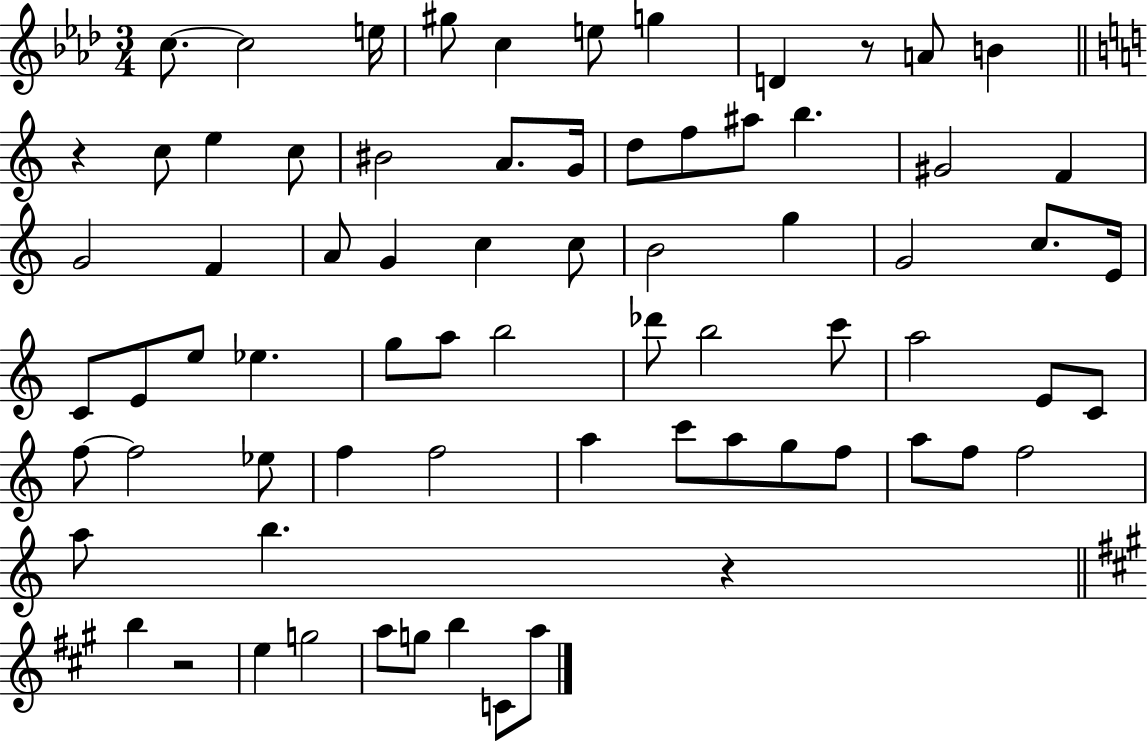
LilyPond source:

{
  \clef treble
  \numericTimeSignature
  \time 3/4
  \key aes \major
  c''8.~ c''2 e''16 | gis''8 c''4 e''8 g''4 | d'4 r8 a'8 b'4 | \bar "||" \break \key a \minor r4 c''8 e''4 c''8 | bis'2 a'8. g'16 | d''8 f''8 ais''8 b''4. | gis'2 f'4 | \break g'2 f'4 | a'8 g'4 c''4 c''8 | b'2 g''4 | g'2 c''8. e'16 | \break c'8 e'8 e''8 ees''4. | g''8 a''8 b''2 | des'''8 b''2 c'''8 | a''2 e'8 c'8 | \break f''8~ f''2 ees''8 | f''4 f''2 | a''4 c'''8 a''8 g''8 f''8 | a''8 f''8 f''2 | \break a''8 b''4. r4 | \bar "||" \break \key a \major b''4 r2 | e''4 g''2 | a''8 g''8 b''4 c'8 a''8 | \bar "|."
}